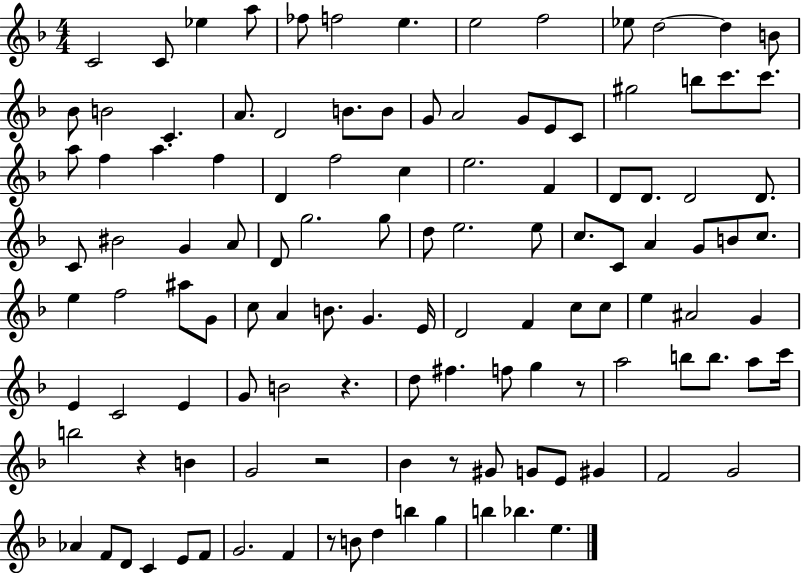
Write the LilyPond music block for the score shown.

{
  \clef treble
  \numericTimeSignature
  \time 4/4
  \key f \major
  c'2 c'8 ees''4 a''8 | fes''8 f''2 e''4. | e''2 f''2 | ees''8 d''2~ d''4 b'8 | \break bes'8 b'2 c'4. | a'8. d'2 b'8. b'8 | g'8 a'2 g'8 e'8 c'8 | gis''2 b''8 c'''8. c'''8. | \break a''8 f''4 a''4. f''4 | d'4 f''2 c''4 | e''2. f'4 | d'8 d'8. d'2 d'8. | \break c'8 bis'2 g'4 a'8 | d'8 g''2. g''8 | d''8 e''2. e''8 | c''8. c'8 a'4 g'8 b'8 c''8. | \break e''4 f''2 ais''8 g'8 | c''8 a'4 b'8. g'4. e'16 | d'2 f'4 c''8 c''8 | e''4 ais'2 g'4 | \break e'4 c'2 e'4 | g'8 b'2 r4. | d''8 fis''4. f''8 g''4 r8 | a''2 b''8 b''8. a''8 c'''16 | \break b''2 r4 b'4 | g'2 r2 | bes'4 r8 gis'8 g'8 e'8 gis'4 | f'2 g'2 | \break aes'4 f'8 d'8 c'4 e'8 f'8 | g'2. f'4 | r8 b'8 d''4 b''4 g''4 | b''4 bes''4. e''4. | \break \bar "|."
}